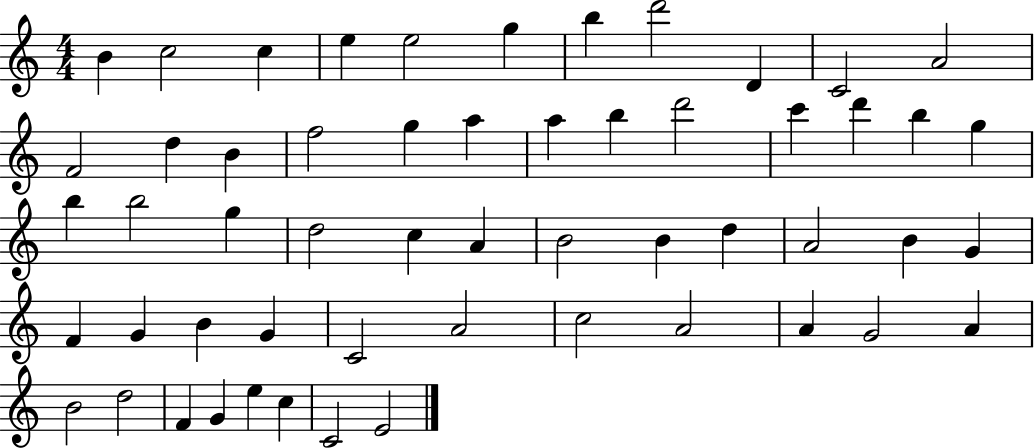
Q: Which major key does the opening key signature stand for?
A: C major